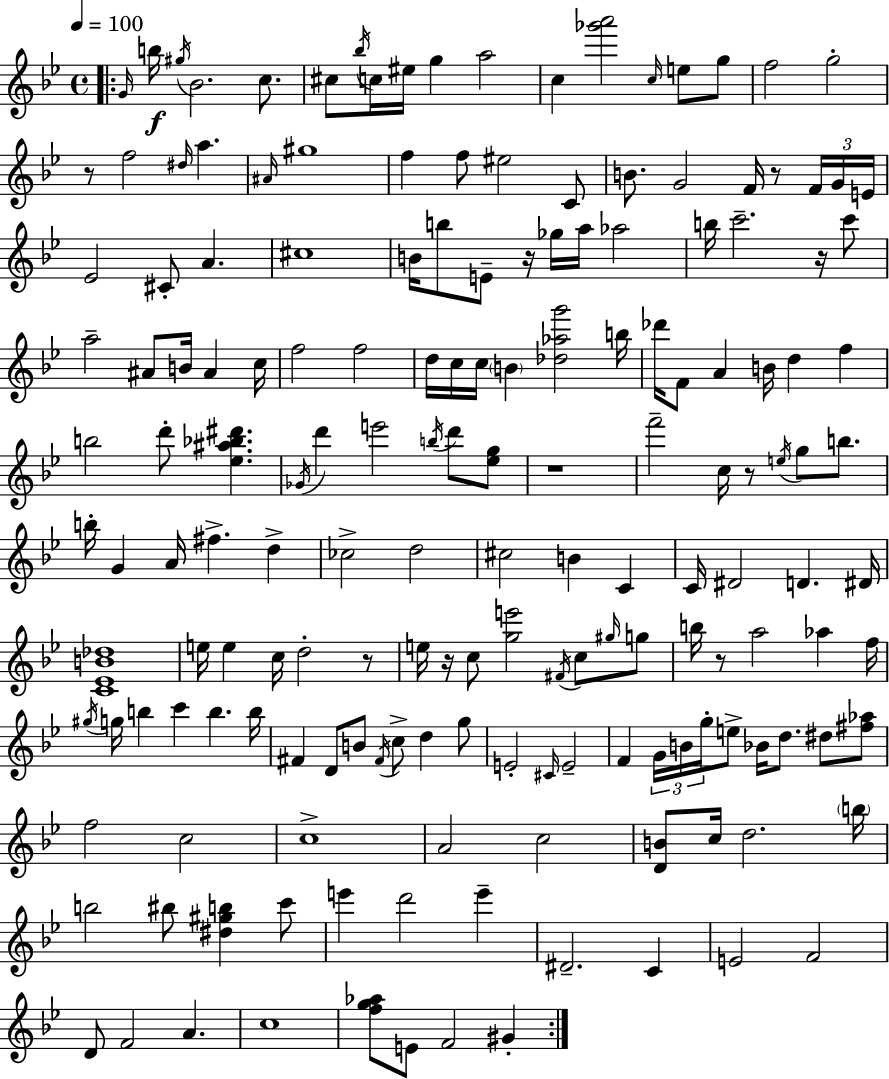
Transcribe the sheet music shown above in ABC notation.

X:1
T:
M:C
L:1/8
Q:1/4=100
K:Gm
|: {G/2} !f!=b/2 {/^g/2} _B6 c3/2 | ^c {/b/2} =c/2 ^e/2 g2 a4 | c2 [_g'a']4 {c/2} =e =g | f4 .g4 |
z f4 {^d/2} a3 | {^A/2} ^g8 | f2 f ^e4 C | =B3/2 G4 F/2 z (3F/2 G/2 =E/2 |
E4 .^C A3 | ^c8 | =B/2 =b !tenuto!=E z/2 _g/2 a/2 _a4 | =b/2 !tenuto!c'6 z/2 c' |
!tenuto!a4 ^A =B/2 ^A2 c/2 | f4 f4 | d/2 c/2 c/2 =B2 [_d_ag']4 =b/2 | _d'/2 F A2 =B/2 =d2 f2 |
=b4 .d' [e^a_b^d']3 | {/_G/2} d'2 =e'4 {/=b/2} d' [_e=g] | z8 | !tenuto!f'4 c/2 z {/=e/2} g =b3/2 |
.=b/2 G2 A/2 !accent!^f3 !accent!d2 | !accent!_c4 d4 | ^c4 =B2 =C2 | C/2 ^D4 =D3 ^D/2 |
[CE=B_d]8 | =e/2 =e2 c/2 .d4 z | =e/2 z/2 c [g=e']4 {/^F/2} c {^g/2} =g | =b/2 z a4 _a2 f/2 |
{/^g/2} =g/2 =b2 c'2 =b3 =b/2 | ^F2 D =B {/^F/2} !accent!c d2 g | .=E4 {^C/2} !tenuto!=E4 | F2 (3G/2 =B/2 .g/2 !accent!=e _B/2 d3/2 ^d [^f_a] |
f4 c4 | !accent!c8 | A4 c4 | [D=B] c/2 d6 =b/2 |
=b4 ^b [^d^g=b]2 c' | =e'2 d'4 !tenuto!=e'2 | !tenuto!^D6 C2 | =E4 F4 |
D F4 A3 | c8 | [fg_a] =E F4 .^G2 :|